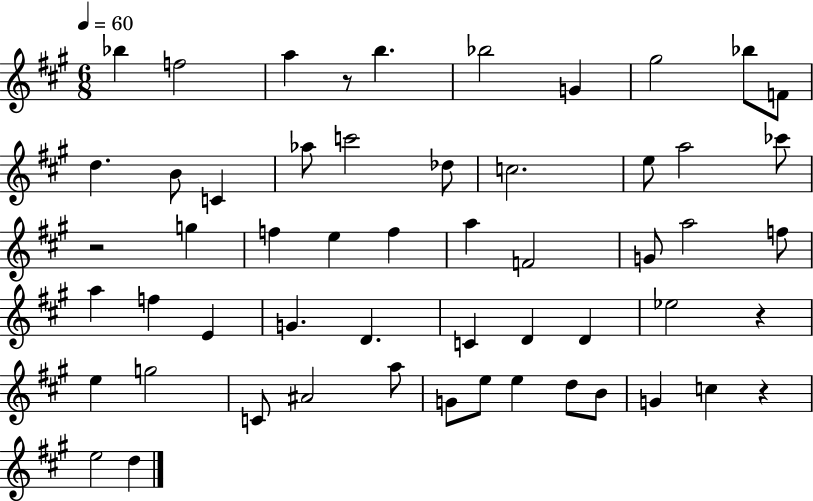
Bb5/q F5/h A5/q R/e B5/q. Bb5/h G4/q G#5/h Bb5/e F4/e D5/q. B4/e C4/q Ab5/e C6/h Db5/e C5/h. E5/e A5/h Cb6/e R/h G5/q F5/q E5/q F5/q A5/q F4/h G4/e A5/h F5/e A5/q F5/q E4/q G4/q. D4/q. C4/q D4/q D4/q Eb5/h R/q E5/q G5/h C4/e A#4/h A5/e G4/e E5/e E5/q D5/e B4/e G4/q C5/q R/q E5/h D5/q